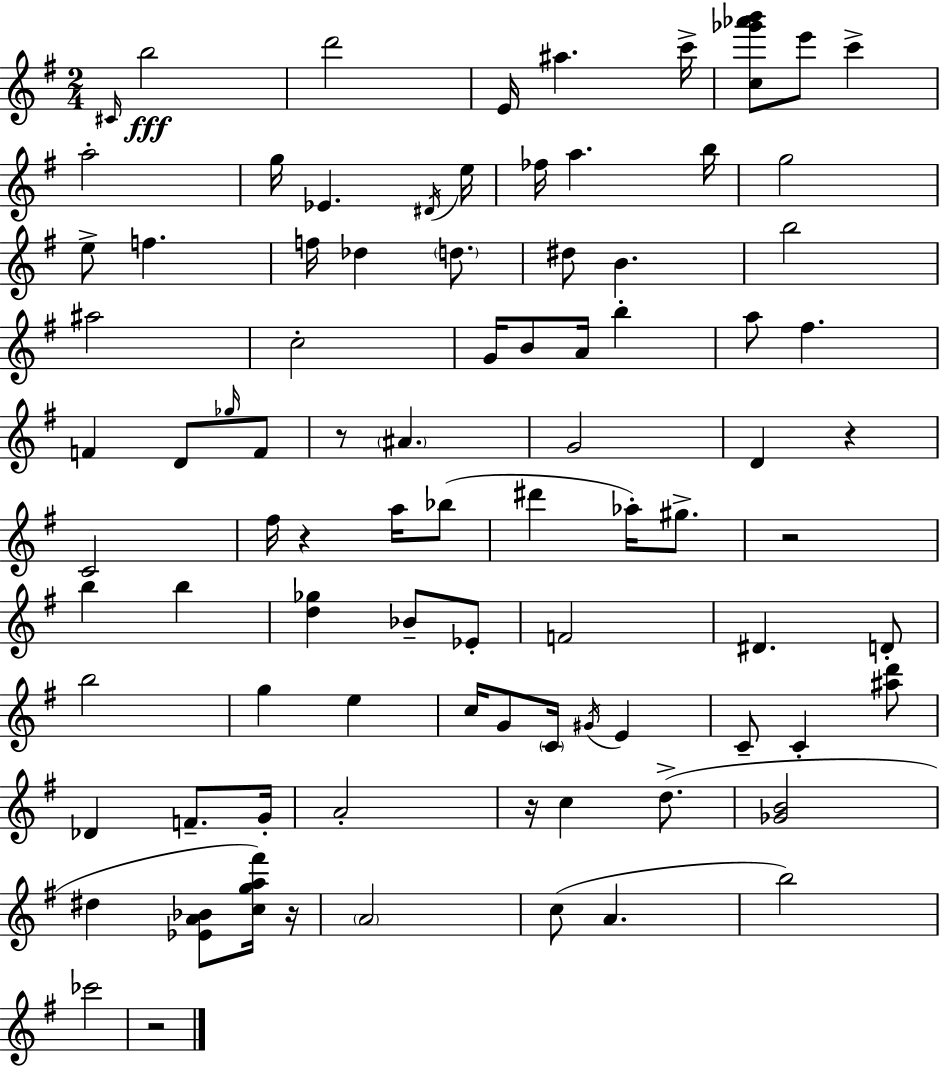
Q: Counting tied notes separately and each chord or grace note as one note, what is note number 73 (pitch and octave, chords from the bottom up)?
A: D5